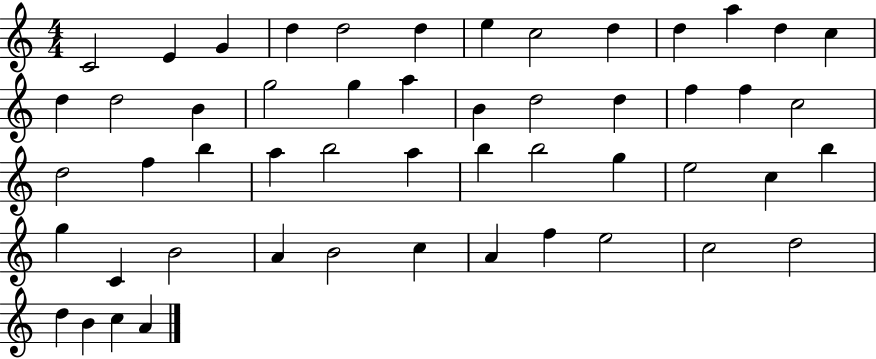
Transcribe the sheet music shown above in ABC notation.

X:1
T:
M:4/4
L:1/8
K:C
C4 E2 G2 | d2 d4 d2 | e2 c4 d2 | d2 a2 d2 c2 |
d2 d4 B2 | g4 g2 a2 | B2 d4 d2 | f2 f2 c4 |
d4 f2 b2 | a2 b4 a2 | b2 b4 g2 | e4 c2 b2 |
g2 C2 B4 | A2 B4 c2 | A2 f2 e4 | c4 d4 |
d2 B2 c2 A2 |]